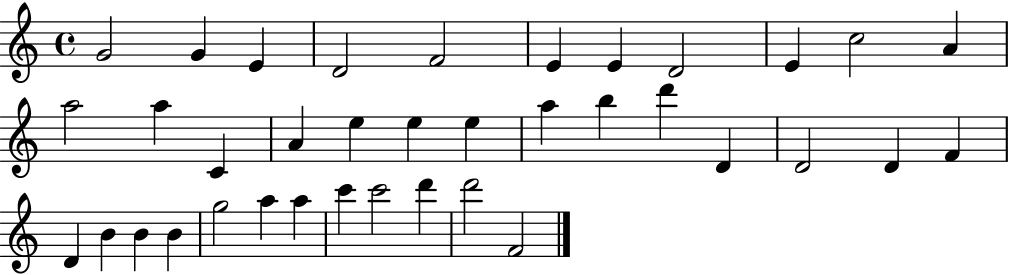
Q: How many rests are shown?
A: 0